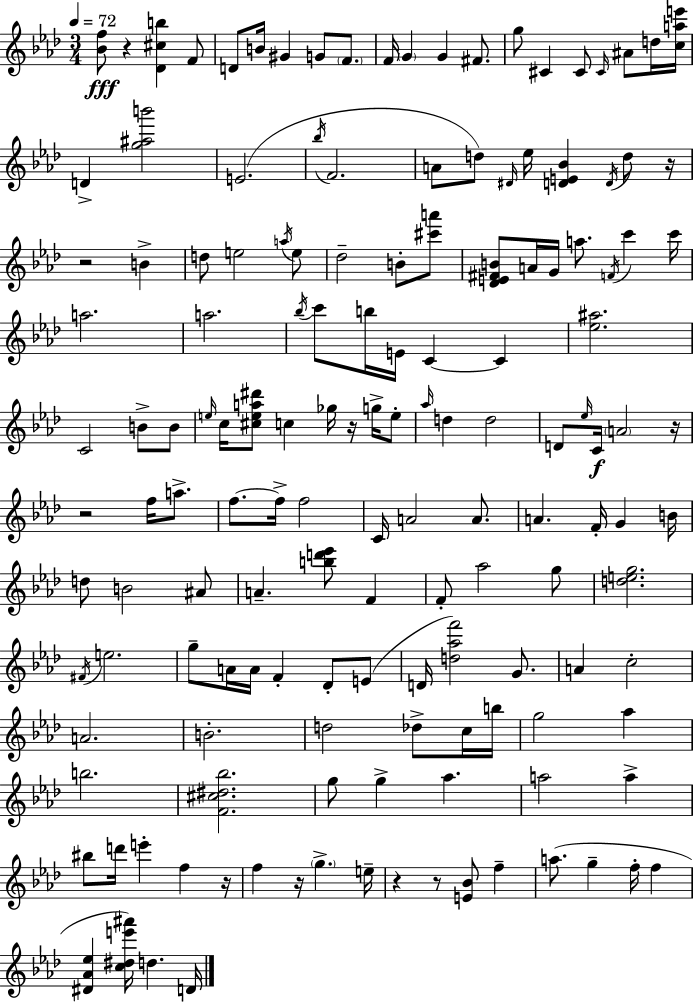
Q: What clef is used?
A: treble